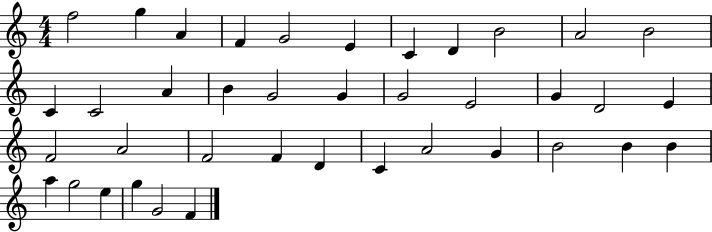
{
  \clef treble
  \numericTimeSignature
  \time 4/4
  \key c \major
  f''2 g''4 a'4 | f'4 g'2 e'4 | c'4 d'4 b'2 | a'2 b'2 | \break c'4 c'2 a'4 | b'4 g'2 g'4 | g'2 e'2 | g'4 d'2 e'4 | \break f'2 a'2 | f'2 f'4 d'4 | c'4 a'2 g'4 | b'2 b'4 b'4 | \break a''4 g''2 e''4 | g''4 g'2 f'4 | \bar "|."
}